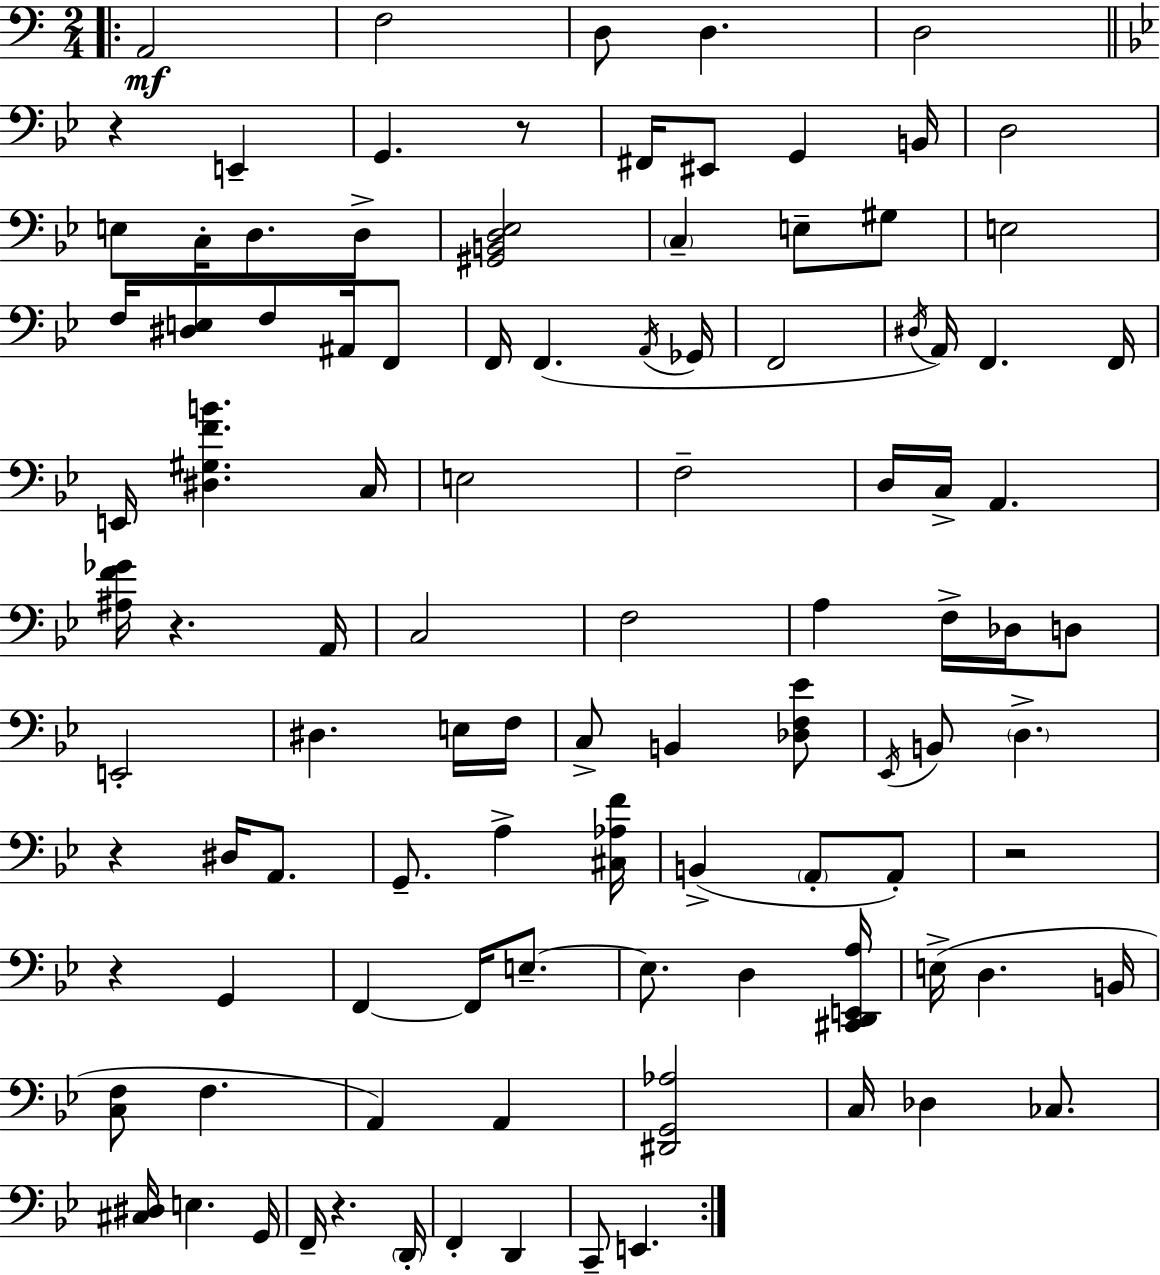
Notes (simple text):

A2/h F3/h D3/e D3/q. D3/h R/q E2/q G2/q. R/e F#2/s E#2/e G2/q B2/s D3/h E3/e C3/s D3/e. D3/e [G#2,B2,D3,Eb3]/h C3/q E3/e G#3/e E3/h F3/s [D#3,E3]/e F3/e A#2/s F2/e F2/s F2/q. {A2/s} Gb2/s F2/h {D#3/s} A2/s F2/q. F2/s E2/s [D#3,G#3,F4,B4]/q. C3/s E3/h F3/h D3/s C3/s A2/q. [A#3,F4,Gb4]/s R/q. A2/s C3/h F3/h A3/q F3/s Db3/s D3/e E2/h D#3/q. E3/s F3/s C3/e B2/q [Db3,F3,Eb4]/e {Eb2/s} B2/e D3/q. R/q D#3/s A2/e. G2/e. A3/q [C#3,Ab3,F4]/s B2/q A2/e A2/e R/h R/q G2/q F2/q F2/s E3/e. E3/e. D3/q [C#2,D2,E2,A3]/s E3/s D3/q. B2/s [C3,F3]/e F3/q. A2/q A2/q [D#2,G2,Ab3]/h C3/s Db3/q Cb3/e. [C#3,D#3]/s E3/q. G2/s F2/s R/q. D2/s F2/q D2/q C2/e E2/q.